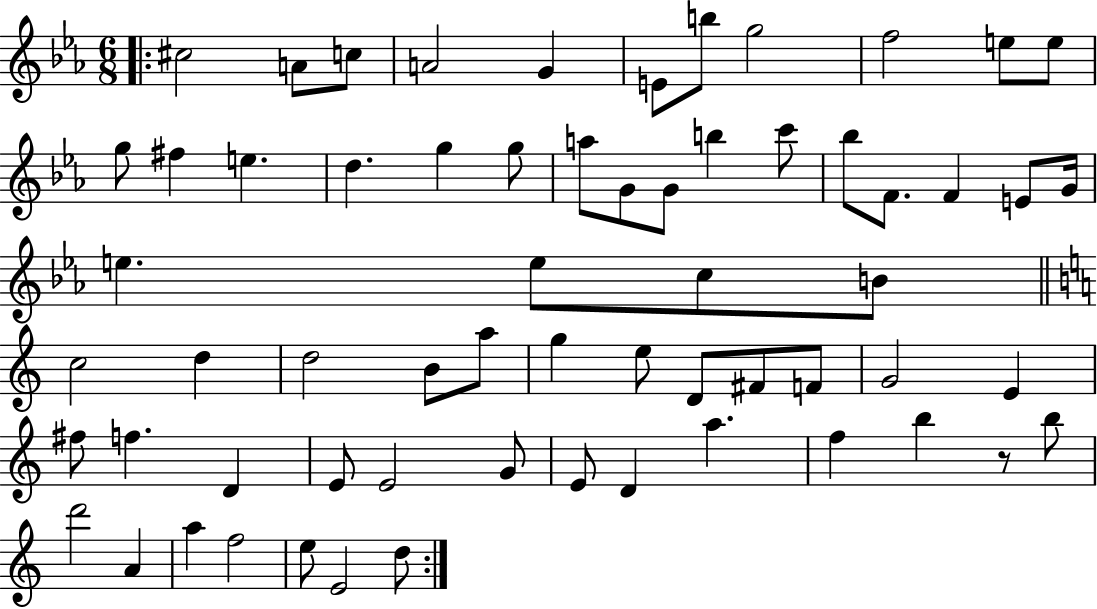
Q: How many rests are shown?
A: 1